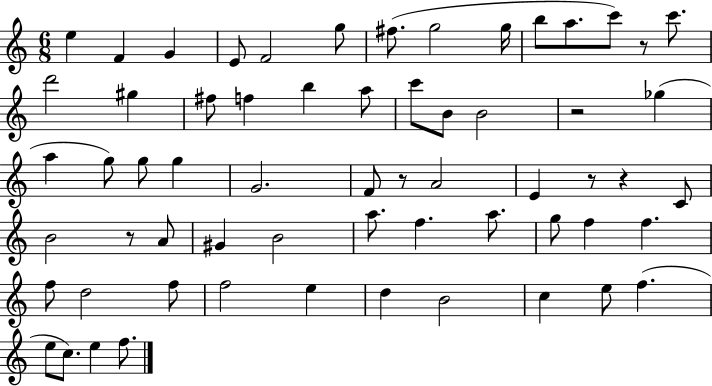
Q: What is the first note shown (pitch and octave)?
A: E5